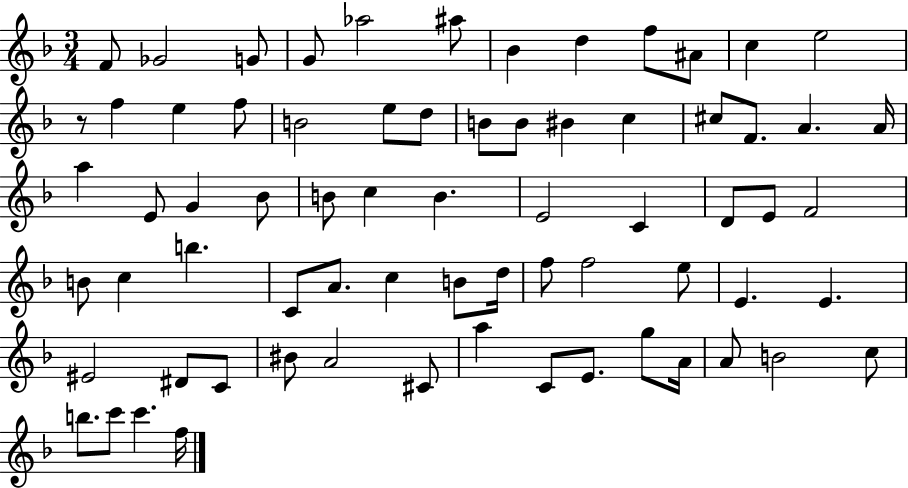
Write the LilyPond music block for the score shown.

{
  \clef treble
  \numericTimeSignature
  \time 3/4
  \key f \major
  f'8 ges'2 g'8 | g'8 aes''2 ais''8 | bes'4 d''4 f''8 ais'8 | c''4 e''2 | \break r8 f''4 e''4 f''8 | b'2 e''8 d''8 | b'8 b'8 bis'4 c''4 | cis''8 f'8. a'4. a'16 | \break a''4 e'8 g'4 bes'8 | b'8 c''4 b'4. | e'2 c'4 | d'8 e'8 f'2 | \break b'8 c''4 b''4. | c'8 a'8. c''4 b'8 d''16 | f''8 f''2 e''8 | e'4. e'4. | \break eis'2 dis'8 c'8 | bis'8 a'2 cis'8 | a''4 c'8 e'8. g''8 a'16 | a'8 b'2 c''8 | \break b''8. c'''8 c'''4. f''16 | \bar "|."
}